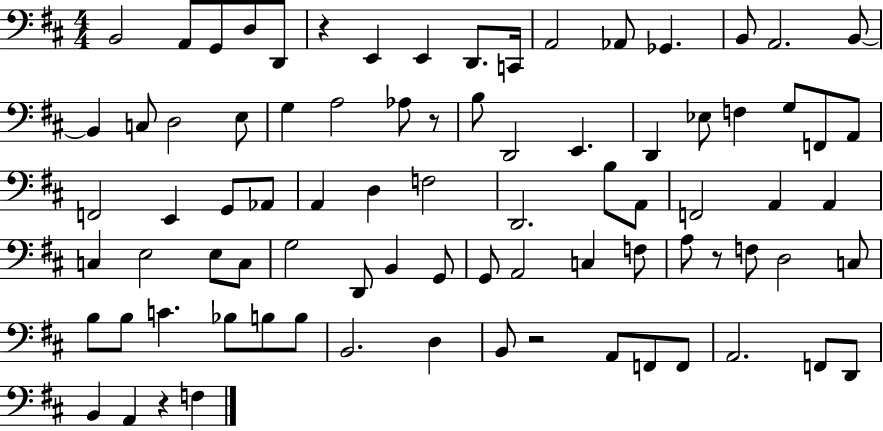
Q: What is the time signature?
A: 4/4